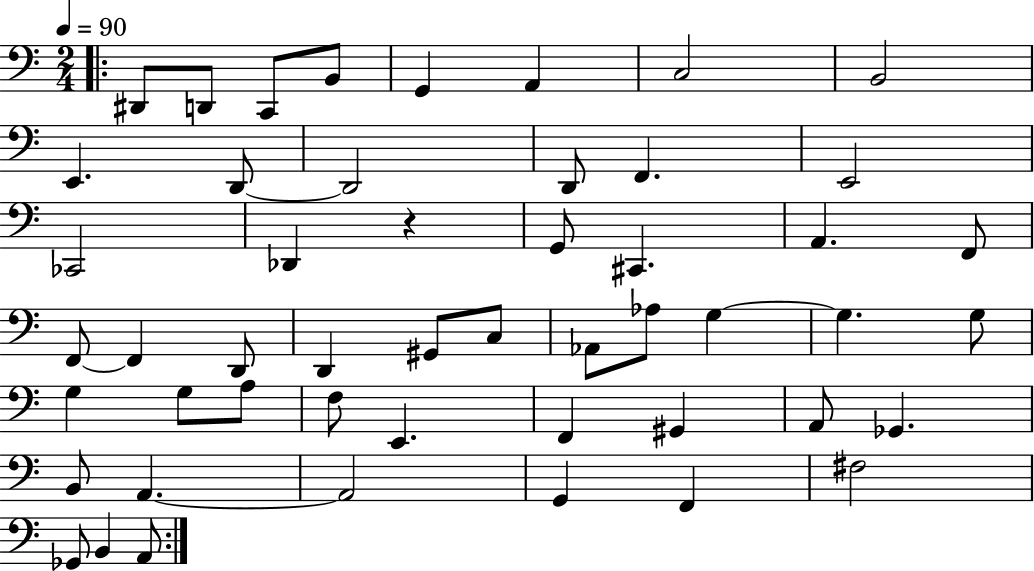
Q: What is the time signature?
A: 2/4